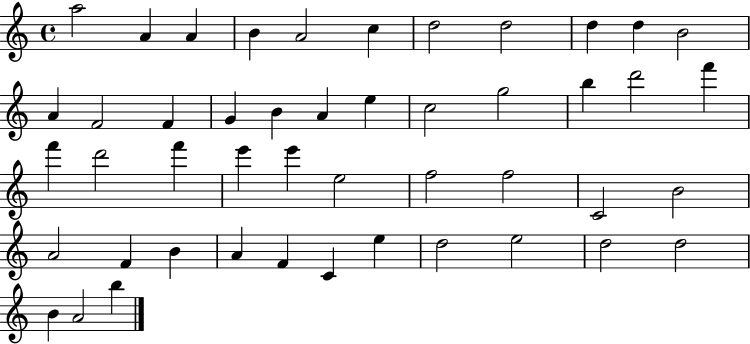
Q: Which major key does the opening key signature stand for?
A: C major